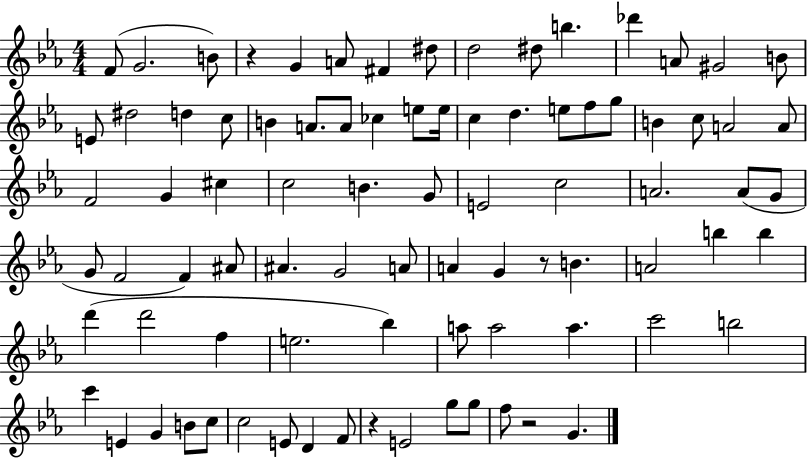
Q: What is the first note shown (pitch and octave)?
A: F4